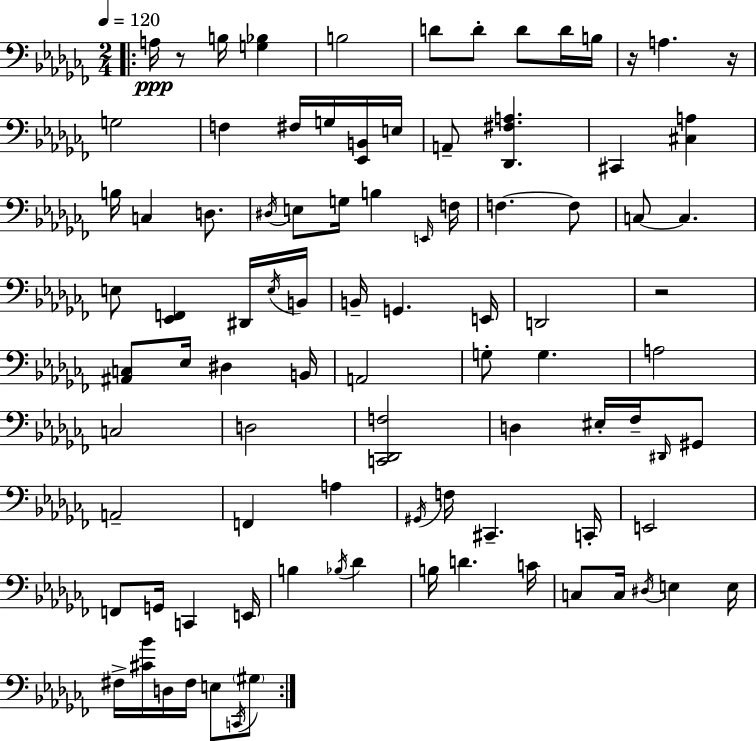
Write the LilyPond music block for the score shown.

{
  \clef bass
  \numericTimeSignature
  \time 2/4
  \key aes \minor
  \tempo 4 = 120
  \repeat volta 2 { \bar ".|:" a16\ppp r8 b16 <g bes>4 | b2 | d'8 d'8-. d'8 d'16 b16 | r16 a4. r16 | \break g2 | f4 fis16 g16 <ees, b,>16 e16 | a,8-- <des, fis a>4. | cis,4 <cis a>4 | \break b16 c4 d8. | \acciaccatura { dis16 } e8 g16 b4 \grace { e,16 } f16 | f4.~ f8 | c8~ c4. | \break e8 <ees, f,>4 dis,16 \acciaccatura { e16 } b,16 | b,16-- g,4. e,16 | d,2 | r2 | \break <ais, c>8 ees16 dis4 b,16 | a,2 | g8-. g4. | a2 | \break c2 | d2 | <c, des, f>2 | d4 eis16-. fes16-- \grace { dis,16 } gis,8 | \break a,2-- | f,4 a4 | \acciaccatura { gis,16 } f16 cis,4.-- c,16-. | e,2 | \break f,8 g,16 c,4 e,16 | b4 \acciaccatura { bes16 } des'4 | b16 d'4. c'16 | c8 c16 \acciaccatura { dis16 } e4 e16 | \break fis16-> <cis' bes'>16 d16 fis16 e8 \acciaccatura { c,16 } \parenthesize gis8 | }
}